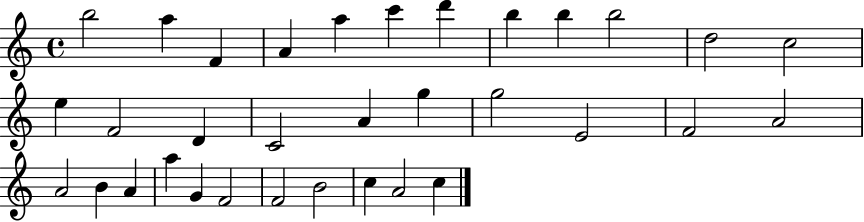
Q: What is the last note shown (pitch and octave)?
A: C5